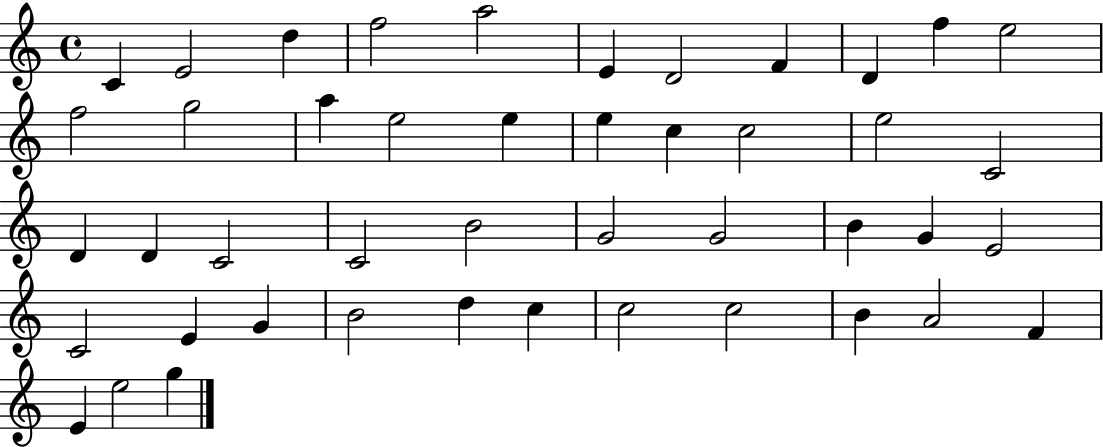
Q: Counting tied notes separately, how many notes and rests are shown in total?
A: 45